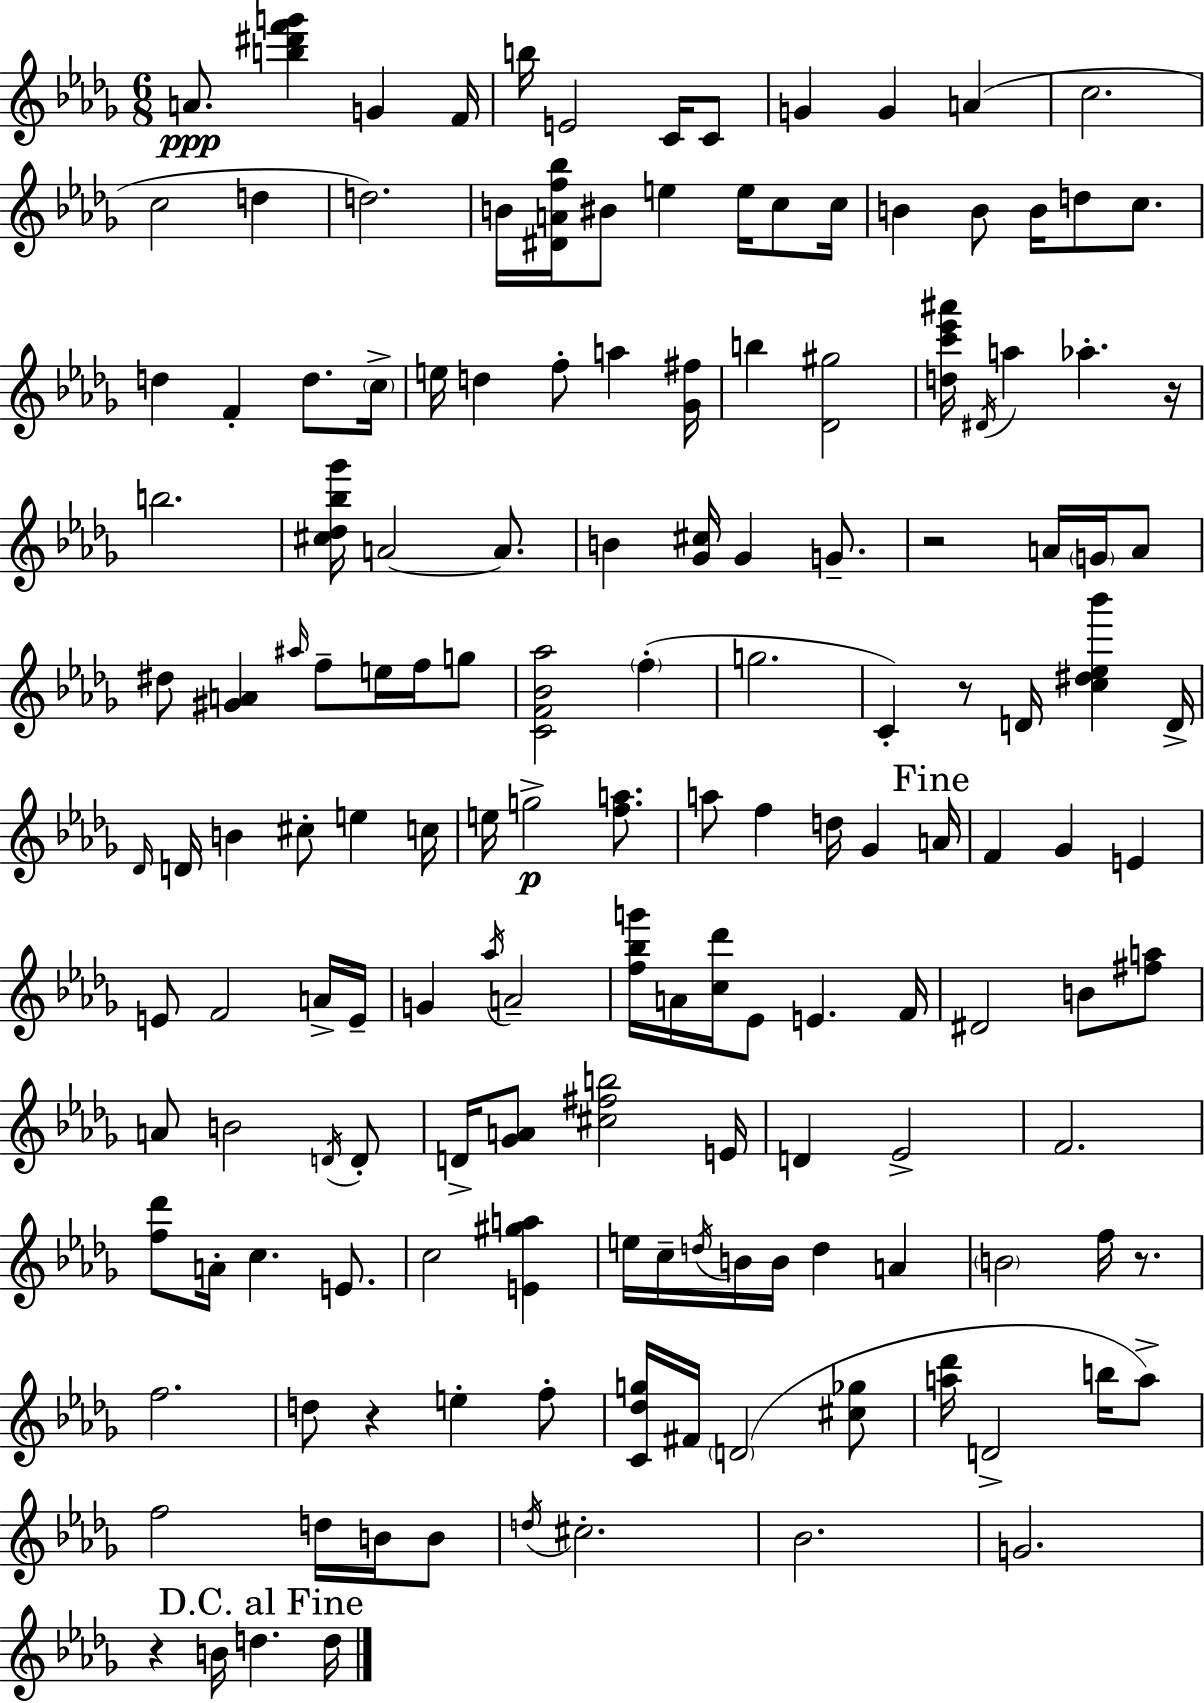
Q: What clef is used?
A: treble